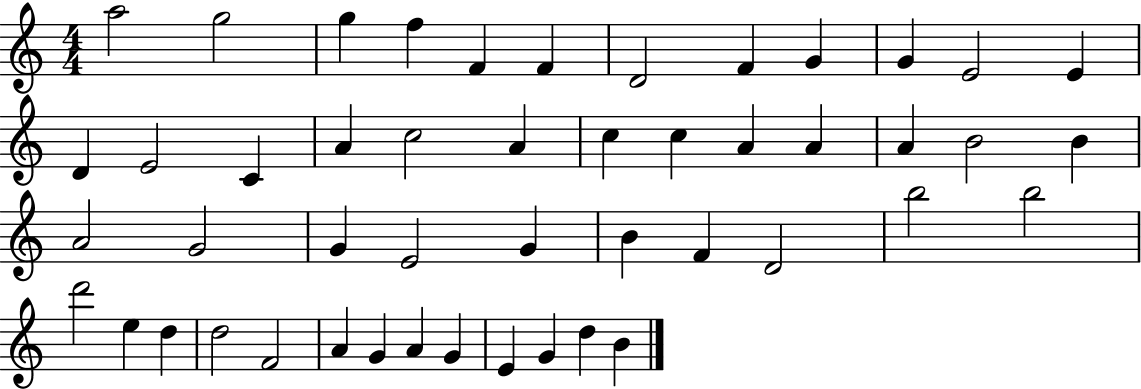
A5/h G5/h G5/q F5/q F4/q F4/q D4/h F4/q G4/q G4/q E4/h E4/q D4/q E4/h C4/q A4/q C5/h A4/q C5/q C5/q A4/q A4/q A4/q B4/h B4/q A4/h G4/h G4/q E4/h G4/q B4/q F4/q D4/h B5/h B5/h D6/h E5/q D5/q D5/h F4/h A4/q G4/q A4/q G4/q E4/q G4/q D5/q B4/q